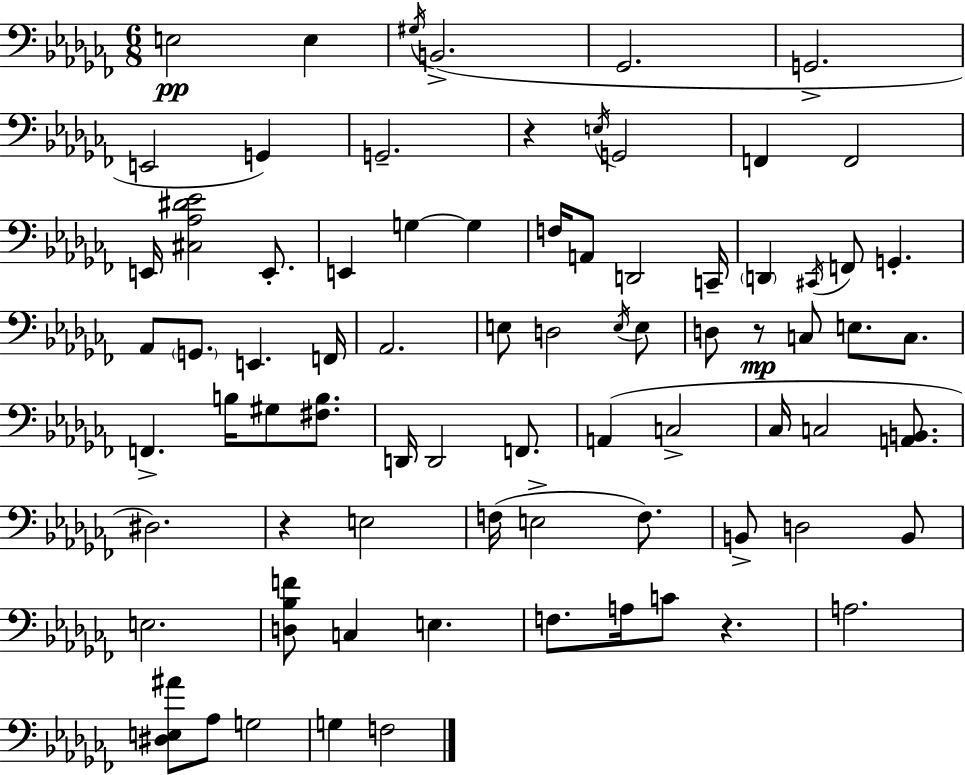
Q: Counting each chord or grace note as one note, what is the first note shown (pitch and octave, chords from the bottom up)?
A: E3